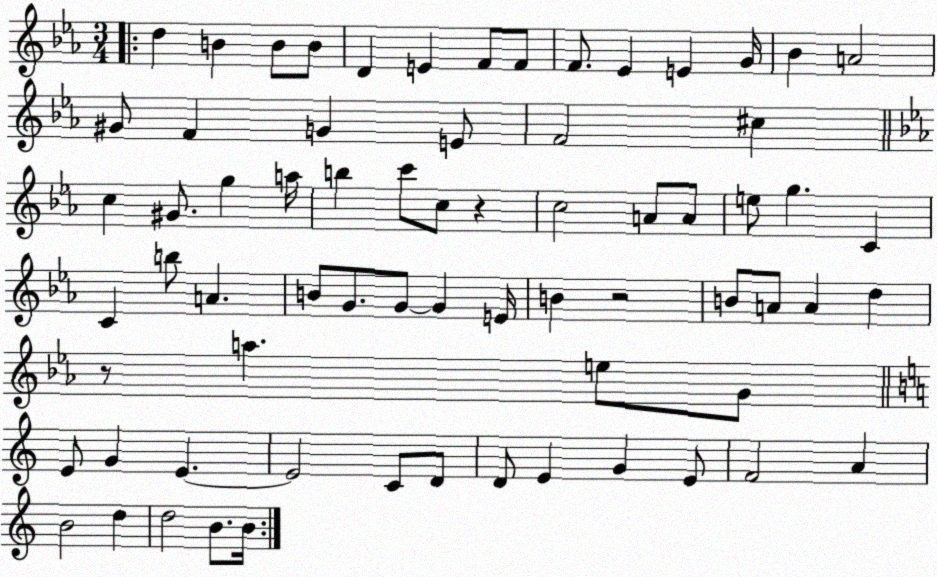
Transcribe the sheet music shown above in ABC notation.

X:1
T:
M:3/4
L:1/8
K:Eb
|: d2 =B2 =B =B | D2 =E2 F F | F3/2 E2 =E2 G/2 | B2 =A4 |
^G F2 =G2 =E | F4 ^c2 ||
K:Cm
c2 ^G3/2 =g2 =a/2 | =b2 c' c z2 | c4 =A =A | =e g3 C2 |
C2 =b =A3 | =B G3/2 G- G2 =E/2 | =B2 z4 | =B =A =A2 d2 |
z =a3 =e G ||
K:C
E G2 E3- | E4 C D | D E2 G2 E | F4 A2 |
B4 d2 | d4 B3/2 B/2 :|